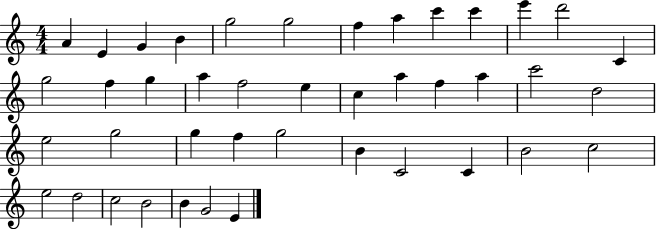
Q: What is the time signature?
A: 4/4